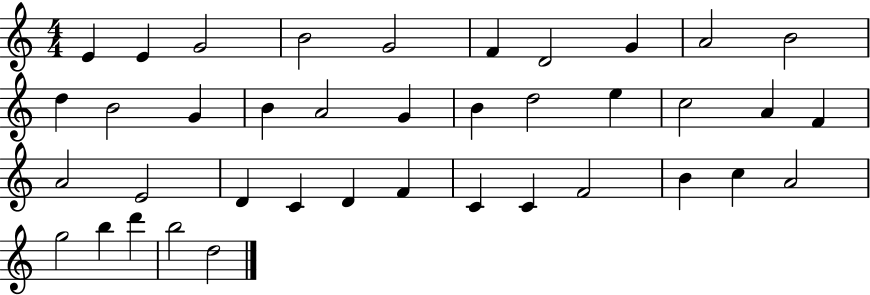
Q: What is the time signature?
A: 4/4